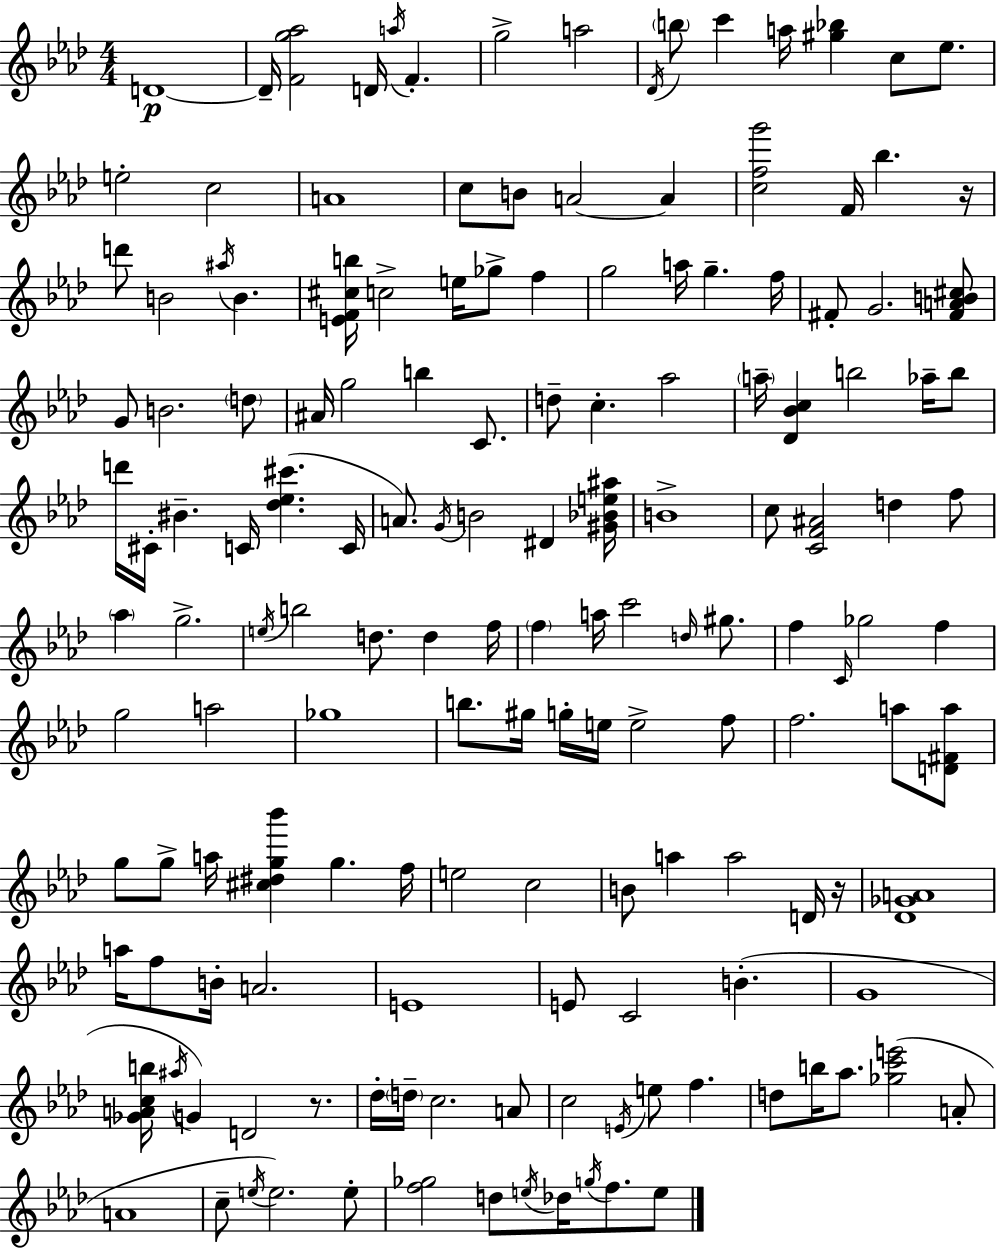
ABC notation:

X:1
T:
M:4/4
L:1/8
K:Fm
!p!=D8- | !tenuto!=D/2 [Fga]4 =D/2 {/=a/2} .F3 | !accent!g4 =a4 | {/D/2} =b c'2 =a/2 [^g_b]2 c e3/2 |
.=e4 c4 | =A8 | c =B =A4- =A2 | [cfg']4 F/2 b3 z/2 |
=d' =B4 {/^a/2} =B3 | [=EF^c=b]/2 !accent!=c4 =e/2 !accent!_g f2 | g4 =a/2 !tenuto!g3 f/2 | .^F G6 [^F=A=B^c] |
G =B6 =d | ^A/2 g4 =b2 C3/2 | !tenuto!=d .c3 a4 | !tenuto!=a/2 [DBc]2 =b4 !tenuto!_a/2 =b |
=d'/2 .^C/2 !tenuto!^B3 =C/2 ([_de^c']3 =C/2 | =A3/2) {/G/2} =B4 ^D2 [^G_B=e^a]/2 | !accent!=B8 | c [CF^A]4 =d2 f |
a2 !accent!g6 | {/=e/2} =b4 =d3/2 =d2 f/2 | f2 =a/2 c'4 {=d/2} ^g3/2 | f2 {C/2} _g4 f2 |
g4 =a4 | _g8 | =b3/2 ^g/2 .=g/2 =e/2 !accent!=e4 f | f6 =a [=D^F=a] |
g !accent!g =a/2 [^c^dgb']2 g3 f/2 | =e4 c4 | =B =a2 =a4 =D/2 z/2 | [D_G=A]8 |
=a/2 f .=B/2 =A6 | =E8 | =E C4 (.=B3 | G8 |
[_G=Ac=b]/2 {/^a/2} =G2) =D4 z3/2 | .d/2 !tenuto!=d/2 c6 =A | c4 {/=E/2} =e f3 | =d =b/2 a3/2 ([_gc'=e']4 .=A |
=A8 | !tenuto!c {/=e/2} =e6) .=e | [f_g]4 =d {/=e/2} _d/2 {/=g/2} f3/2 =e |]